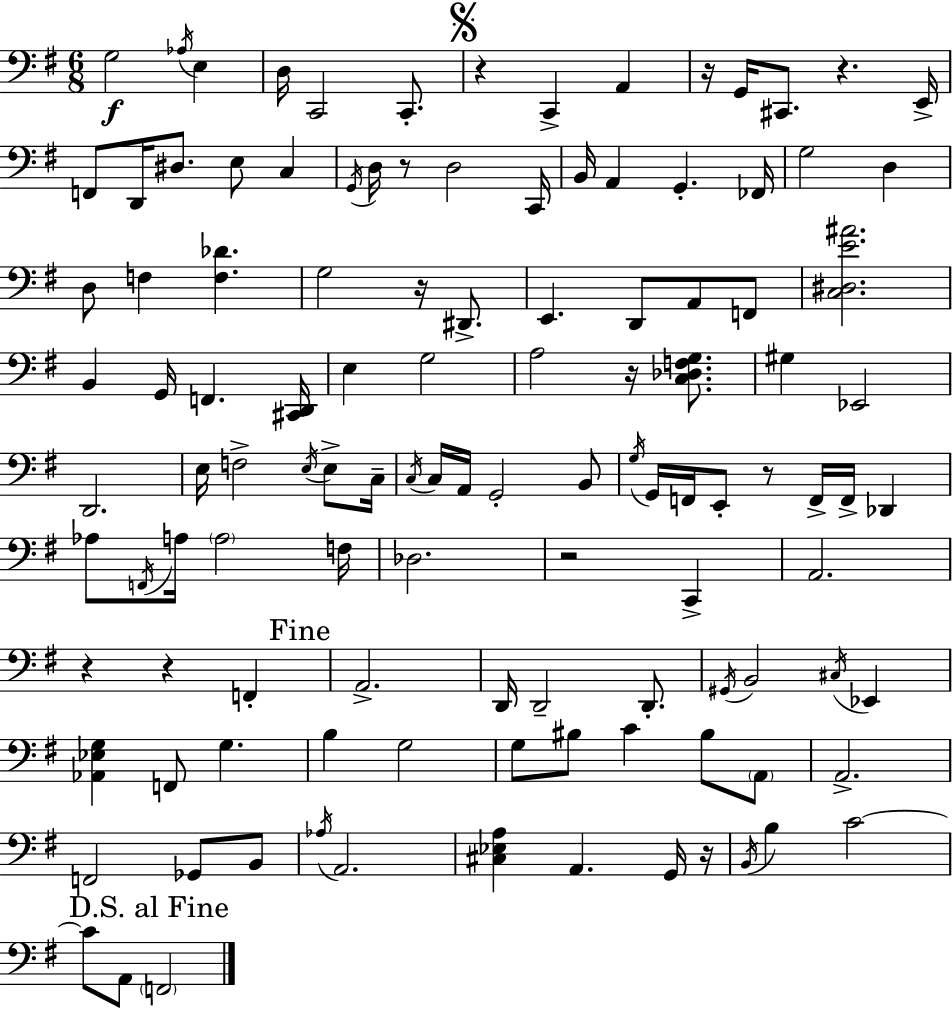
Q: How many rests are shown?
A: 11